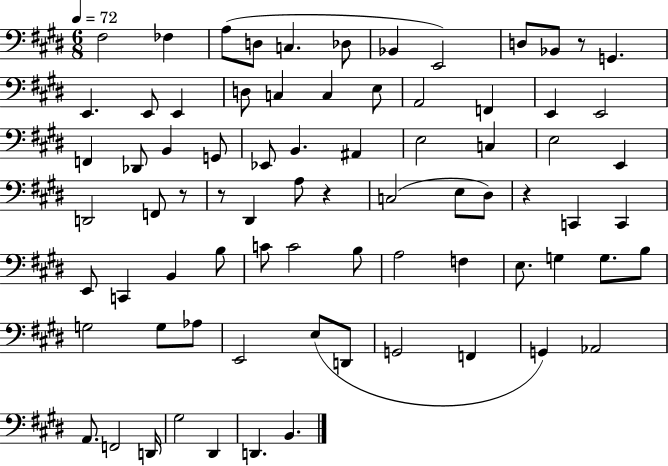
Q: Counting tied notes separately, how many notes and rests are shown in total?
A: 77